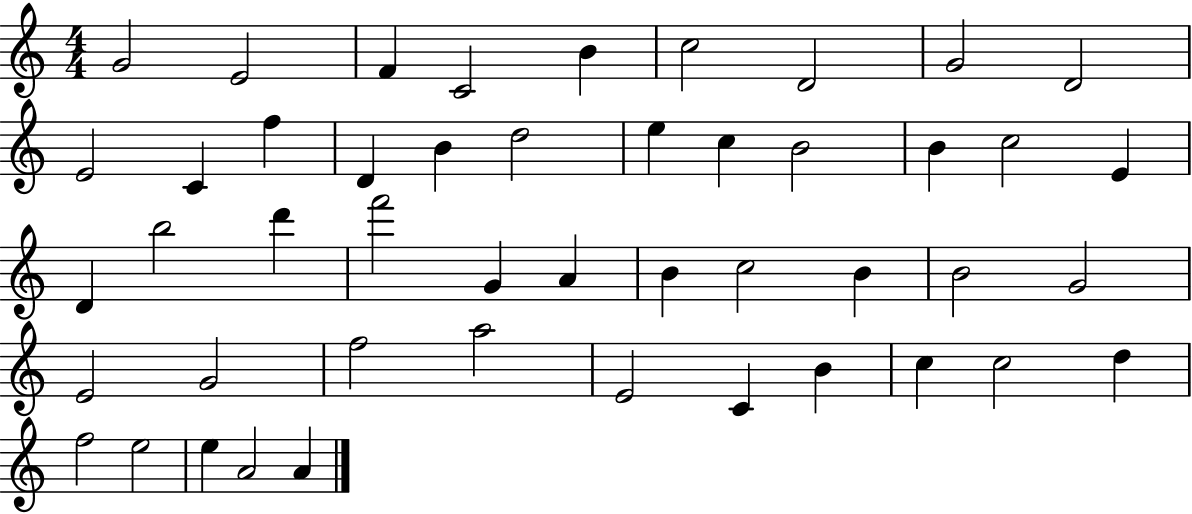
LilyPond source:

{
  \clef treble
  \numericTimeSignature
  \time 4/4
  \key c \major
  g'2 e'2 | f'4 c'2 b'4 | c''2 d'2 | g'2 d'2 | \break e'2 c'4 f''4 | d'4 b'4 d''2 | e''4 c''4 b'2 | b'4 c''2 e'4 | \break d'4 b''2 d'''4 | f'''2 g'4 a'4 | b'4 c''2 b'4 | b'2 g'2 | \break e'2 g'2 | f''2 a''2 | e'2 c'4 b'4 | c''4 c''2 d''4 | \break f''2 e''2 | e''4 a'2 a'4 | \bar "|."
}